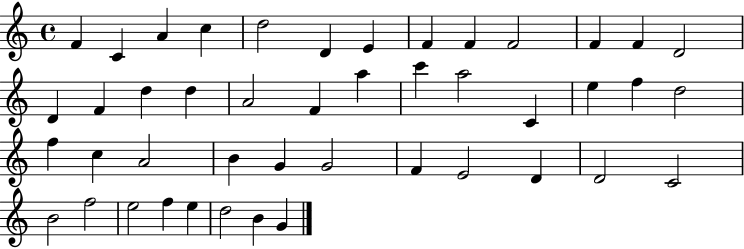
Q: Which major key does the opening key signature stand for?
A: C major